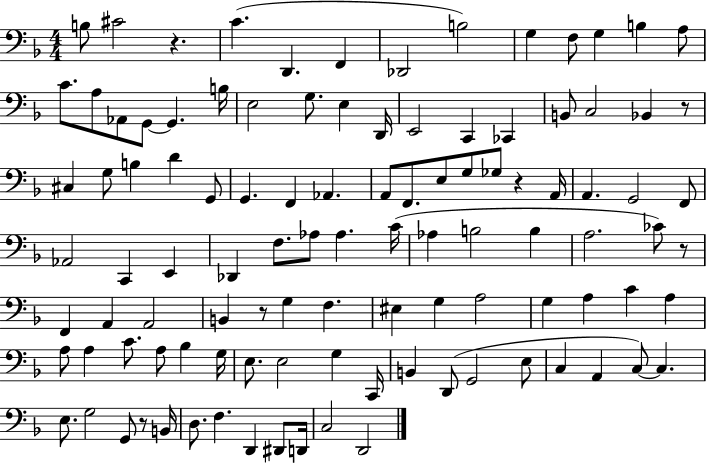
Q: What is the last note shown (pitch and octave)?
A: D2